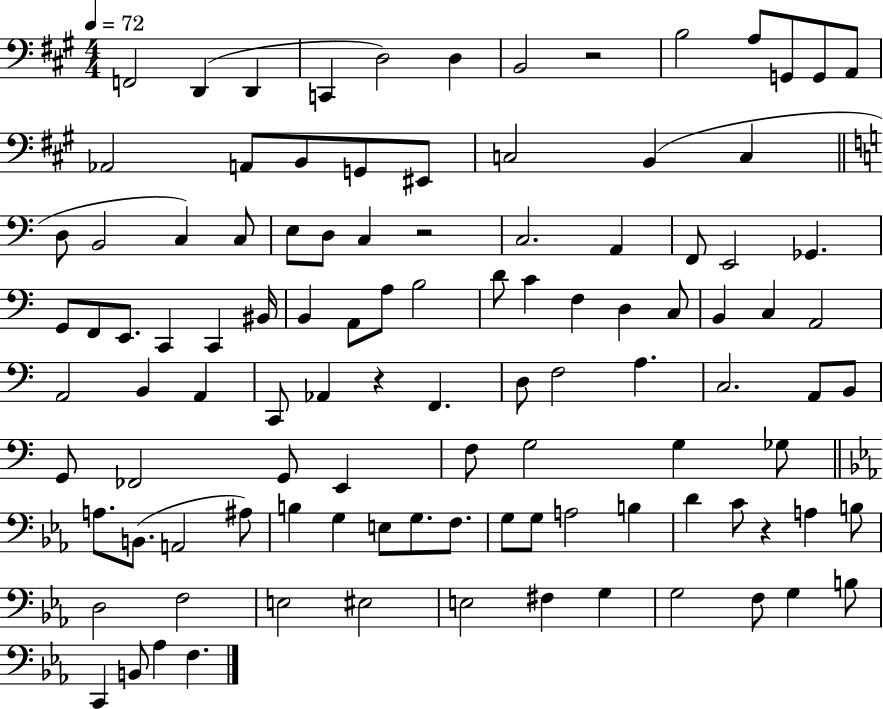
{
  \clef bass
  \numericTimeSignature
  \time 4/4
  \key a \major
  \tempo 4 = 72
  f,2 d,4( d,4 | c,4 d2) d4 | b,2 r2 | b2 a8 g,8 g,8 a,8 | \break aes,2 a,8 b,8 g,8 eis,8 | c2 b,4( c4 | \bar "||" \break \key a \minor d8 b,2 c4) c8 | e8 d8 c4 r2 | c2. a,4 | f,8 e,2 ges,4. | \break g,8 f,8 e,8. c,4 c,4 bis,16 | b,4 a,8 a8 b2 | d'8 c'4 f4 d4 c8 | b,4 c4 a,2 | \break a,2 b,4 a,4 | c,8 aes,4 r4 f,4. | d8 f2 a4. | c2. a,8 b,8 | \break g,8 fes,2 g,8 e,4 | f8 g2 g4 ges8 | \bar "||" \break \key ees \major a8. b,8.( a,2 ais8) | b4 g4 e8 g8. f8. | g8 g8 a2 b4 | d'4 c'8 r4 a4 b8 | \break d2 f2 | e2 eis2 | e2 fis4 g4 | g2 f8 g4 b8 | \break c,4 b,8 aes4 f4. | \bar "|."
}